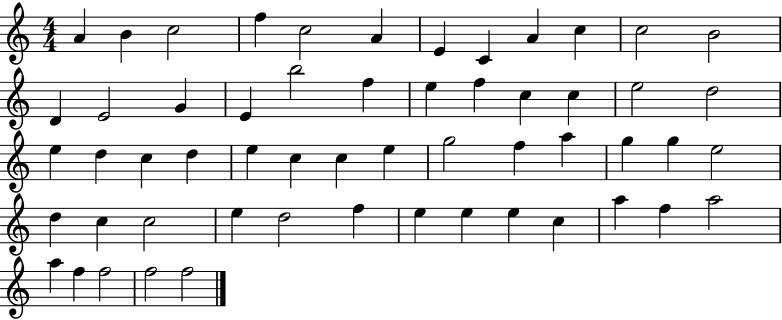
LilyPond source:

{
  \clef treble
  \numericTimeSignature
  \time 4/4
  \key c \major
  a'4 b'4 c''2 | f''4 c''2 a'4 | e'4 c'4 a'4 c''4 | c''2 b'2 | \break d'4 e'2 g'4 | e'4 b''2 f''4 | e''4 f''4 c''4 c''4 | e''2 d''2 | \break e''4 d''4 c''4 d''4 | e''4 c''4 c''4 e''4 | g''2 f''4 a''4 | g''4 g''4 e''2 | \break d''4 c''4 c''2 | e''4 d''2 f''4 | e''4 e''4 e''4 c''4 | a''4 f''4 a''2 | \break a''4 f''4 f''2 | f''2 f''2 | \bar "|."
}